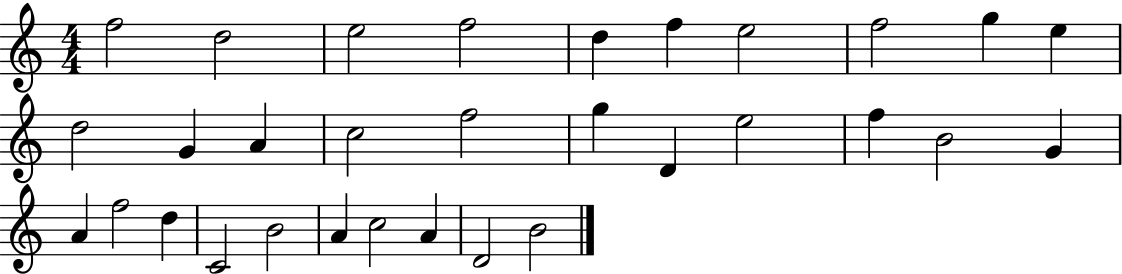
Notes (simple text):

F5/h D5/h E5/h F5/h D5/q F5/q E5/h F5/h G5/q E5/q D5/h G4/q A4/q C5/h F5/h G5/q D4/q E5/h F5/q B4/h G4/q A4/q F5/h D5/q C4/h B4/h A4/q C5/h A4/q D4/h B4/h